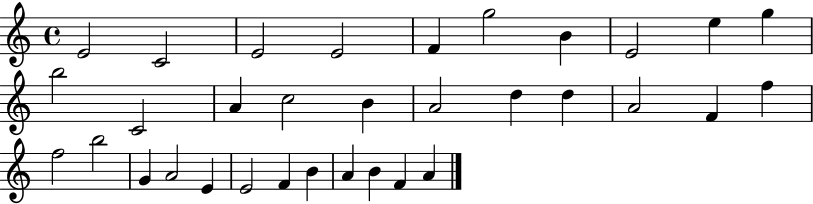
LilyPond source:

{
  \clef treble
  \time 4/4
  \defaultTimeSignature
  \key c \major
  e'2 c'2 | e'2 e'2 | f'4 g''2 b'4 | e'2 e''4 g''4 | \break b''2 c'2 | a'4 c''2 b'4 | a'2 d''4 d''4 | a'2 f'4 f''4 | \break f''2 b''2 | g'4 a'2 e'4 | e'2 f'4 b'4 | a'4 b'4 f'4 a'4 | \break \bar "|."
}